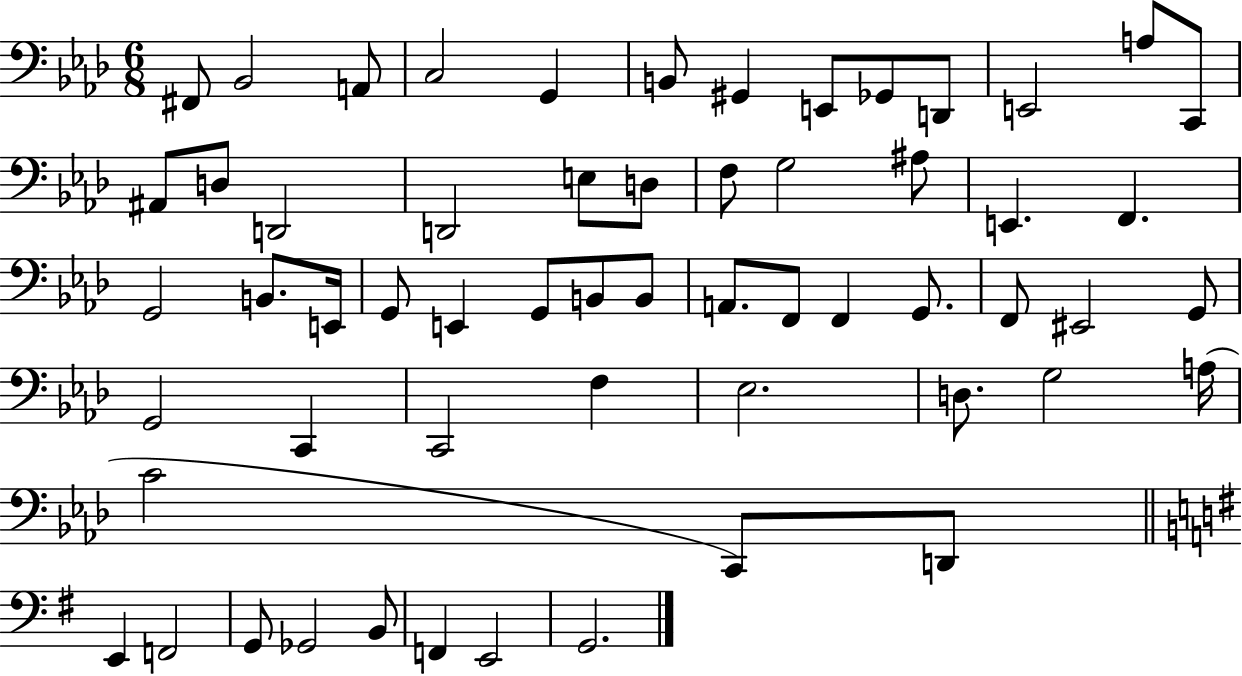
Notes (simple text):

F#2/e Bb2/h A2/e C3/h G2/q B2/e G#2/q E2/e Gb2/e D2/e E2/h A3/e C2/e A#2/e D3/e D2/h D2/h E3/e D3/e F3/e G3/h A#3/e E2/q. F2/q. G2/h B2/e. E2/s G2/e E2/q G2/e B2/e B2/e A2/e. F2/e F2/q G2/e. F2/e E#2/h G2/e G2/h C2/q C2/h F3/q Eb3/h. D3/e. G3/h A3/s C4/h C2/e D2/e E2/q F2/h G2/e Gb2/h B2/e F2/q E2/h G2/h.